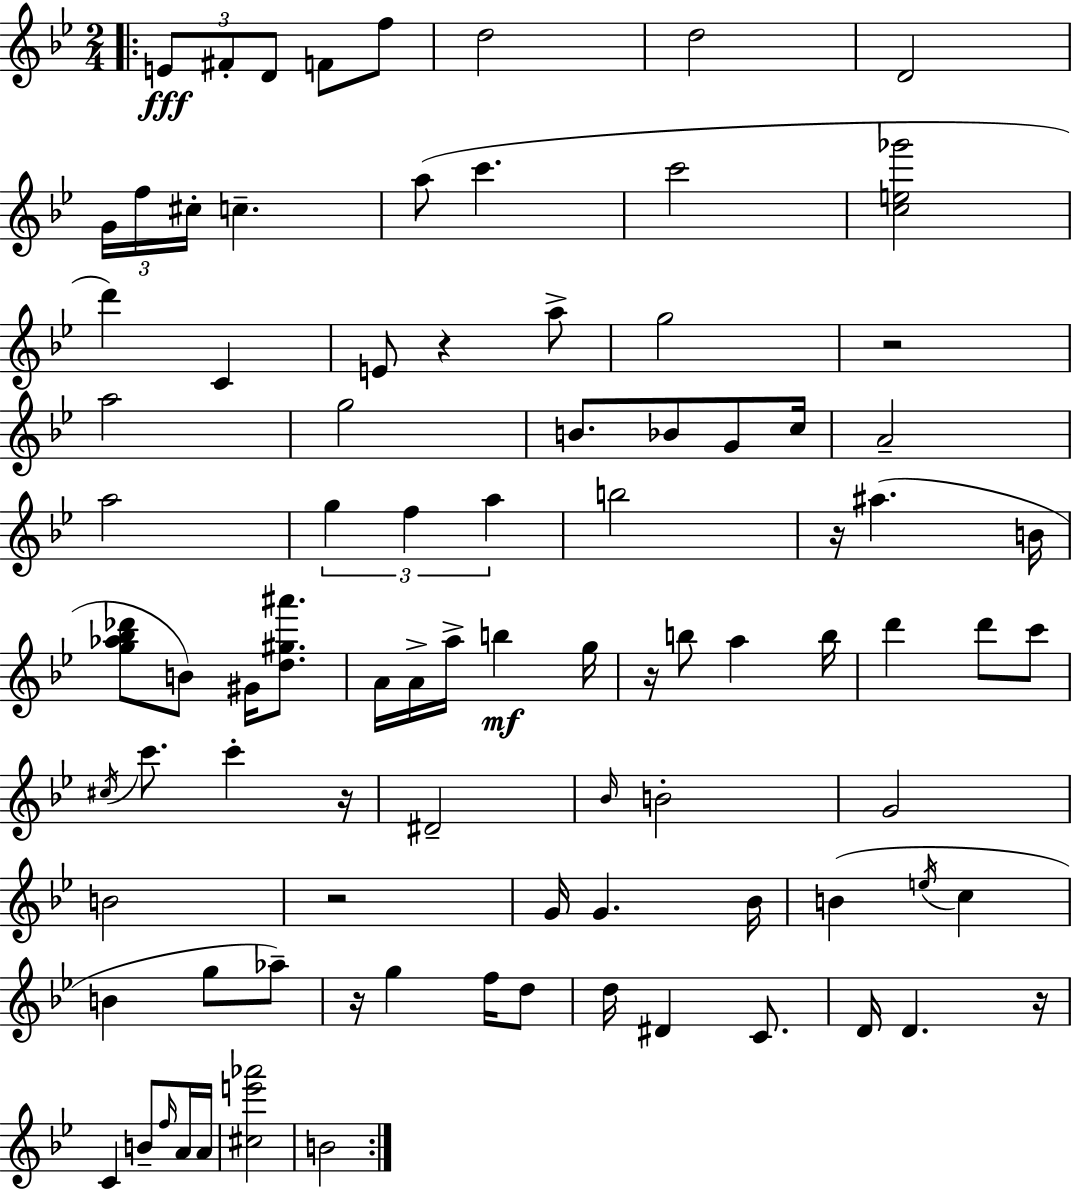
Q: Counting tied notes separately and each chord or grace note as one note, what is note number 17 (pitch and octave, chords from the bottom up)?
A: D6